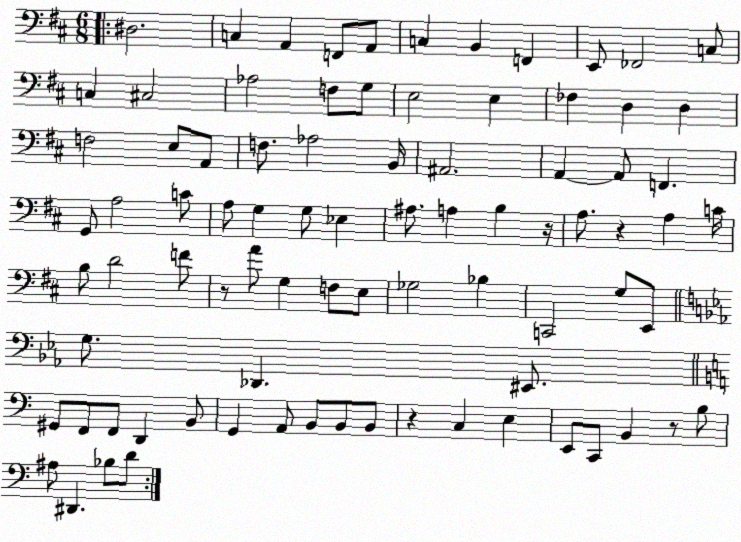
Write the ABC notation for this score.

X:1
T:
M:6/8
L:1/8
K:D clef=bass
|: ^D,6 | =C,2 A,,2 =F,, A,, | =C,2 B,,2 =F,,2 | E,, _F,,4 =C, |
=C,2 ^C,4 | _A,4 =F, G, | E,4 E,2 | _F,2 D,2 D,2 |
=F,4 E, A,, | =F,3/2 _A,4 B,,/2 | ^A,,6 | A,,2- A,, =F,,3 |
G,, A,4 =C | A, G,2 G, _E,2 | ^A,3/2 =A,2 B,2 z/2 | A,3/2 z2 A,2 =C/2 |
B, D4 =F | z A G,2 =F, E, | _G,4 _B,2 | =C,,4 G, E,, ||
K:Eb clef=bass
G,3/2 _D,,3 ^E,,3/2 ||
K:C clef=bass
^G,, F,, F,, D,,2 B,, | G,,2 A,, B,, B,, B,, | z2 C,2 E,2 | E,, C,, B,,2 z B, |
^A, ^D,,3 _B, =D :|